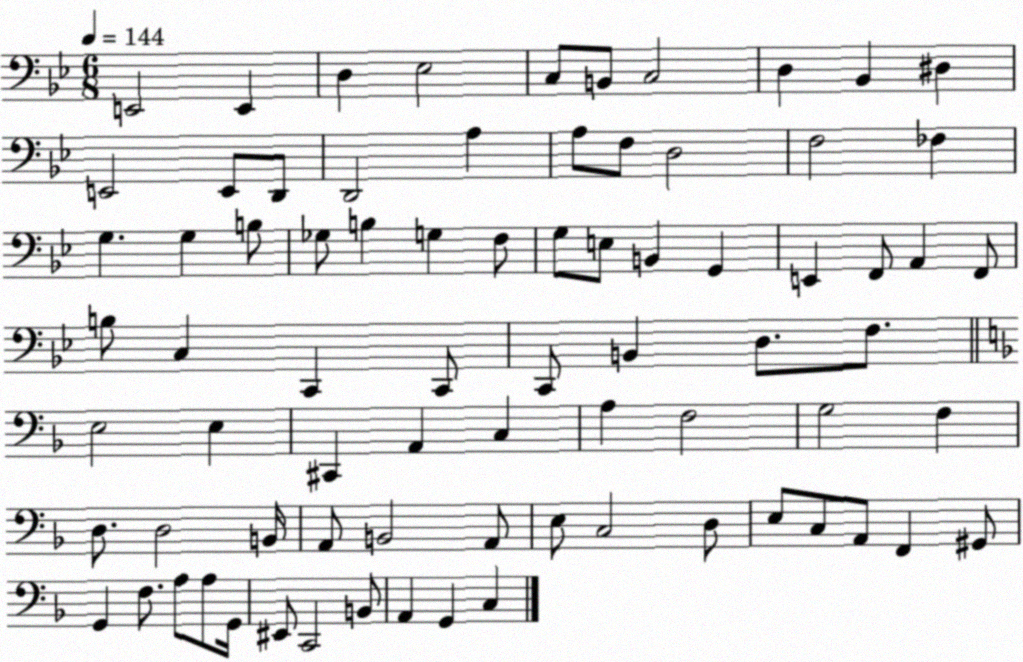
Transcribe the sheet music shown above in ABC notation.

X:1
T:
M:6/8
L:1/8
Q:1/4=144
K:Bb clef=bass
=E,,4 =E,,2 | D,2 E,4 | C, =B,, C,4 | D,2 B,,2 ^D,2 |
=E,,4 =E,, D,, | D,,4 A,2 | A, F, D,4 | F,4 _F,2 |
G,3 G,2 =B, | _G, =B,2 =G,2 F, | G, =E, =B,,2 G,,2 | =E,,2 F,, A,,2 F,, |
=B, C,2 C,,2 C,, | C,, =B,,2 D,3/2 F,3/2 ||
K:F clef=bass
E,4 E,2 | ^C,,2 A,,2 =C,2 | A,2 F,4 | G,4 F,2 |
D,3/2 D,4 =B,,/2 | A,, =B,,4 A,, | E, C,4 D, | E, C, A,, F,,2 ^G,, |
G,,2 F,3/2 A, A, G,,/2 | ^E,, C,,4 =B,, | A,,2 G,,2 C,2 |]